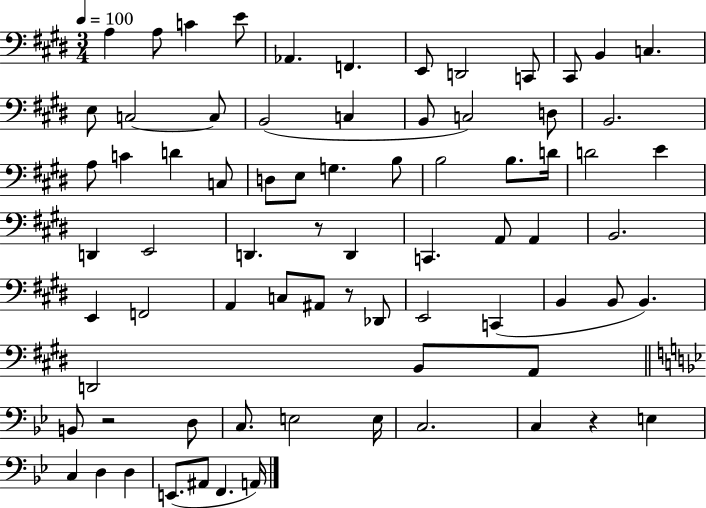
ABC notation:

X:1
T:
M:3/4
L:1/8
Q:1/4=100
K:E clef=bass
A,2 A, =C2 E | _A,,3 =F,,3 | E,, =D,,4 =C,, | C,, B,,2 =C,3 |
E, =C,4- =C, | (B,,4 =C,2 | B,, =C,4) =D, | B,,6 |
A, =C2 =D2 =C, | =D, E, =G,3 B, | B,4 B,3/2 =D/2 | =D4 E2 |
=D,,2 E,,4 | =D,,3 z =D,,2 | =C,,3 A,, A,,2 | B,,6 |
E,,2 =F,,4 | A,,2 =C, ^A,, z _D,, | E,,4 (=C,,2 | B,,2 B,, B,,3) |
=D,,4 B,, A,, ||
K:Gm clef=bass
=B,, z4 D, | C,3/2 =E,4 =E,/2 | C,6 | C,2 z2 =E,2 |
C,2 D,2 D,2 | (=E,,3/2 ^A,, F,,3 =A,,/2) |]